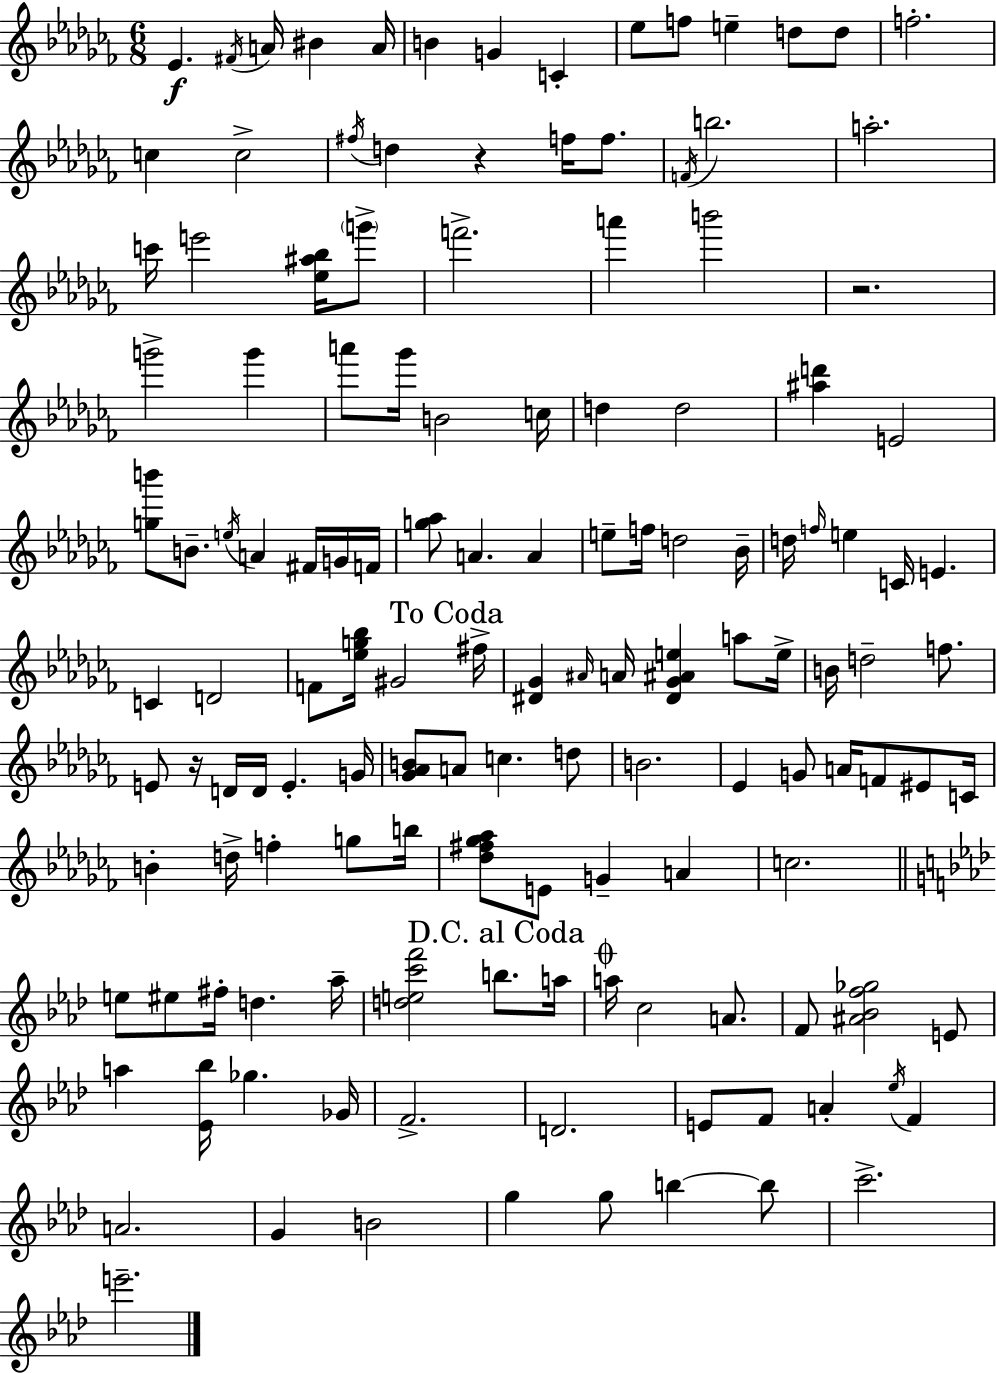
Eb4/q. {F#4/s} A4/s B#4/q A4/s B4/q G4/q C4/q Eb5/e F5/e E5/q D5/e D5/e F5/h. C5/q C5/h {F#5/s} D5/q R/q F5/s F5/e. {F4/s} B5/h. A5/h. C6/s E6/h [Eb5,A#5,Bb5]/s G6/e F6/h. A6/q B6/h R/h. G6/h G6/q A6/e Gb6/s B4/h C5/s D5/q D5/h [A#5,D6]/q E4/h [G5,B6]/e B4/e. {E5/s} A4/q F#4/s G4/s F4/s [G5,Ab5]/e A4/q. A4/q E5/e F5/s D5/h Bb4/s D5/s {F5/s} E5/q C4/s E4/q. C4/q D4/h F4/e [Eb5,G5,Bb5]/s G#4/h F#5/s [D#4,Gb4]/q {A#4/s} A4/s [D#4,Gb4,A#4,E5]/q A5/e E5/s B4/s D5/h F5/e. E4/e R/s D4/s D4/s E4/q. G4/s [Gb4,Ab4,B4]/e A4/e C5/q. D5/e B4/h. Eb4/q G4/e A4/s F4/e E#4/e C4/s B4/q D5/s F5/q G5/e B5/s [Db5,F#5,Gb5,Ab5]/e E4/e G4/q A4/q C5/h. E5/e E#5/e F#5/s D5/q. Ab5/s [D5,E5,C6,F6]/h B5/e. A5/s A5/s C5/h A4/e. F4/e [A#4,Bb4,F5,Gb5]/h E4/e A5/q [Eb4,Bb5]/s Gb5/q. Gb4/s F4/h. D4/h. E4/e F4/e A4/q {Eb5/s} F4/q A4/h. G4/q B4/h G5/q G5/e B5/q B5/e C6/h. E6/h.